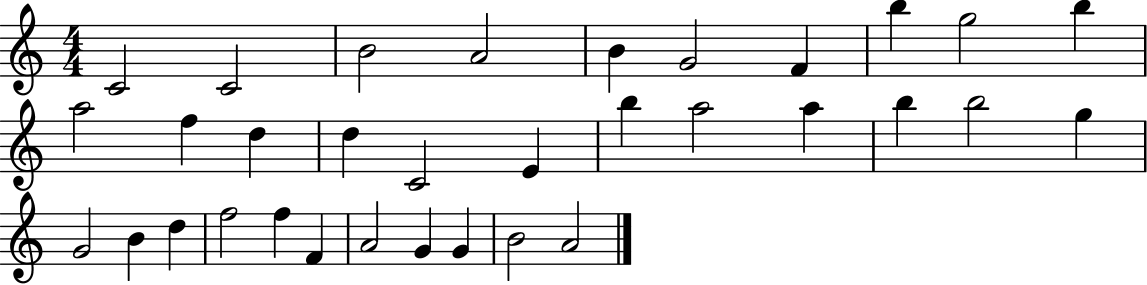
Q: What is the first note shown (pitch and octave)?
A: C4